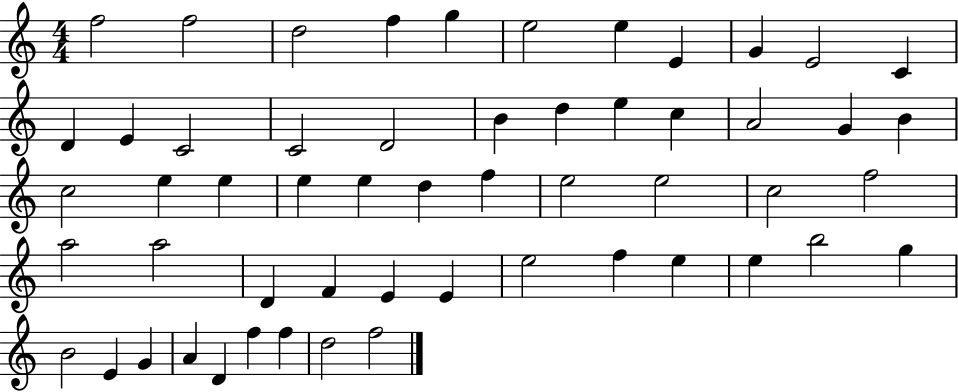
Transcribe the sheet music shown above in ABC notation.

X:1
T:
M:4/4
L:1/8
K:C
f4 f4 | d4 f2 g2 | e4 e2 E2 | G2 E4 C2 |
D2 E2 C4 | C4 D4 | B2 d2 e2 c2 | A4 G2 B2 |
c4 e2 e2 | e2 e2 d2 f2 | e4 e4 | c4 f4 |
a4 a4 | D2 F2 E2 E2 | e4 f2 e2 | e2 b4 g2 |
B4 E2 G2 | A2 D2 f2 f2 | d4 f4 |]